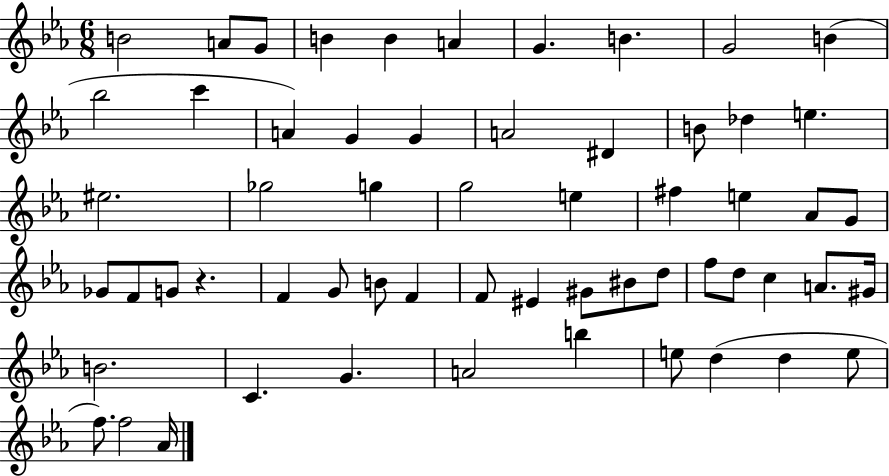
B4/h A4/e G4/e B4/q B4/q A4/q G4/q. B4/q. G4/h B4/q Bb5/h C6/q A4/q G4/q G4/q A4/h D#4/q B4/e Db5/q E5/q. E#5/h. Gb5/h G5/q G5/h E5/q F#5/q E5/q Ab4/e G4/e Gb4/e F4/e G4/e R/q. F4/q G4/e B4/e F4/q F4/e E#4/q G#4/e B#4/e D5/e F5/e D5/e C5/q A4/e. G#4/s B4/h. C4/q. G4/q. A4/h B5/q E5/e D5/q D5/q E5/e F5/e. F5/h Ab4/s